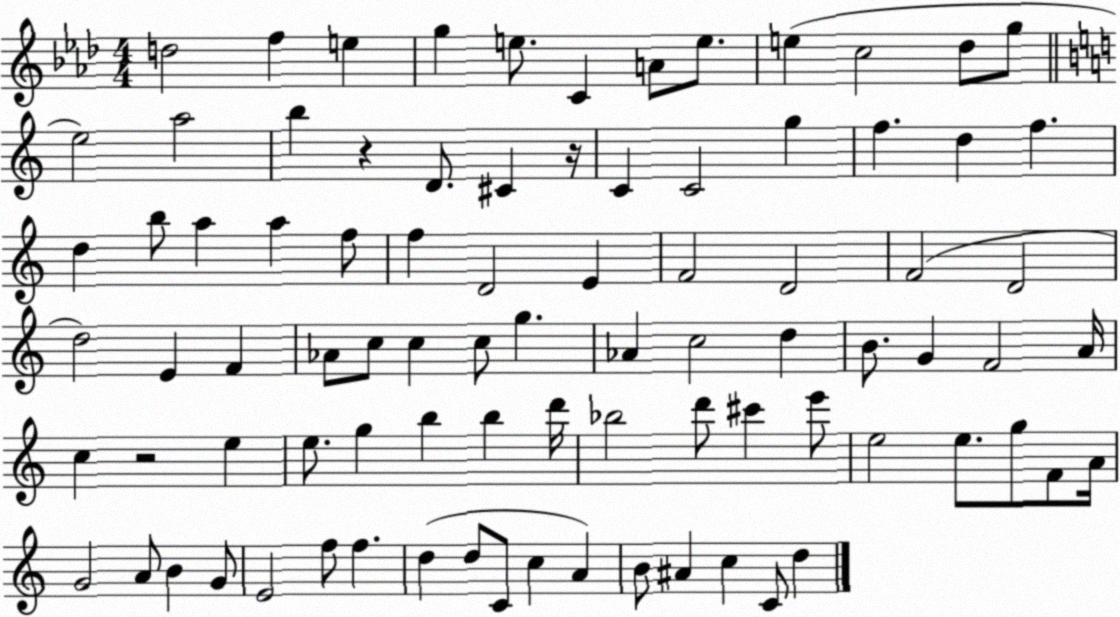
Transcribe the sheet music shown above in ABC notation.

X:1
T:
M:4/4
L:1/8
K:Ab
=d4 f2 =e2 | g2 =e3/2 C2 =A =e3/2 | (=e2 c4 d g ||
K:C
e4) a4 | b2 z2 D3/2 ^C2 z/2 | C2 C4 g2 | f3 d2 f3 |
d2 b a2 a2 f | f2 D4 E2 | F4 D4 | (F4 D4 |
d4) E2 F2 | _A c c2 c g3 | _A2 c4 d2 | B3/2 G2 F4 A/2 |
c2 z4 e2 | e3/2 g2 b2 b2 d'/2 | _b4 d' ^c'2 e' | e4 e3/2 g F A/2 |
G4 A B2 G | E4 f f3 | (d2 d C c2 A2) | B ^A2 c2 C d2 |]